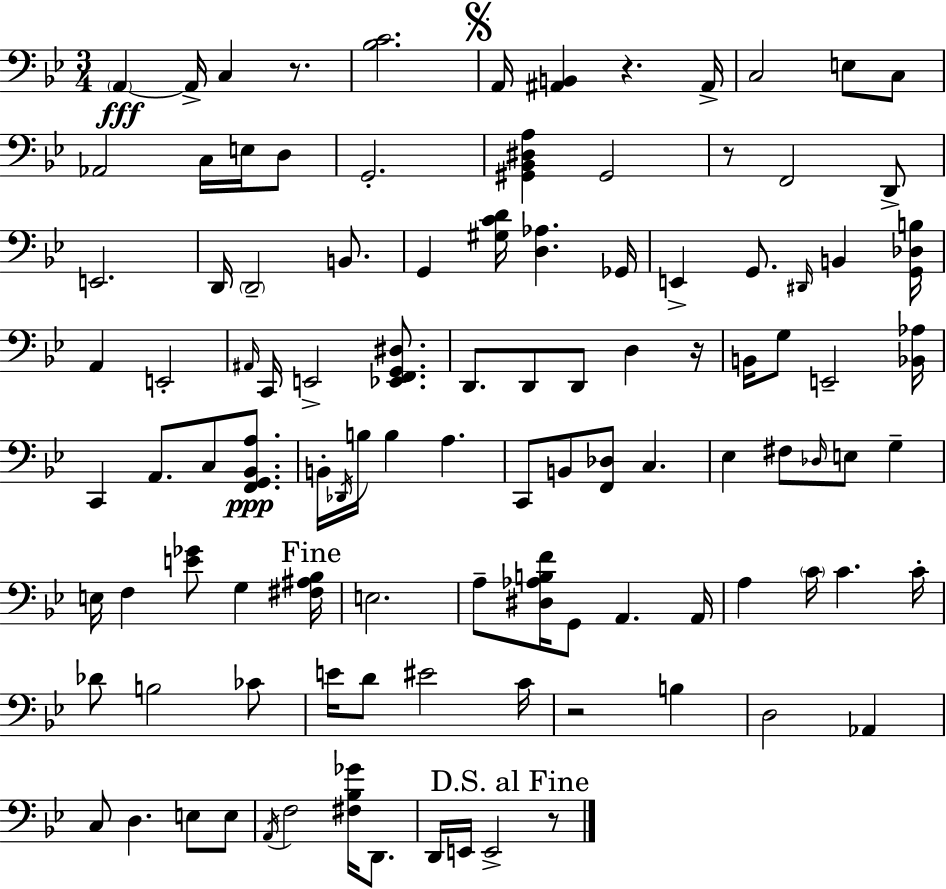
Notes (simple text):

A2/q A2/s C3/q R/e. [Bb3,C4]/h. A2/s [A#2,B2]/q R/q. A#2/s C3/h E3/e C3/e Ab2/h C3/s E3/s D3/e G2/h. [G#2,Bb2,D#3,A3]/q G#2/h R/e F2/h D2/e E2/h. D2/s D2/h B2/e. G2/q [G#3,C4,D4]/s [D3,Ab3]/q. Gb2/s E2/q G2/e. {D#2/s} B2/q [G2,Db3,B3]/s A2/q E2/h {A#2/s} C2/s E2/h [Eb2,F2,G2,D#3]/e. D2/e. D2/e D2/e D3/q R/s B2/s G3/e E2/h [Bb2,Ab3]/s C2/q A2/e. C3/e [F2,G2,Bb2,A3]/e. B2/s {Db2/s} B3/s B3/q A3/q. C2/e B2/e [F2,Db3]/e C3/q. Eb3/q F#3/e {Db3/s} E3/e G3/q E3/s F3/q [E4,Gb4]/e G3/q [F#3,A#3,Bb3]/s E3/h. A3/e [D#3,Ab3,B3,F4]/s G2/e A2/q. A2/s A3/q C4/s C4/q. C4/s Db4/e B3/h Cb4/e E4/s D4/e E#4/h C4/s R/h B3/q D3/h Ab2/q C3/e D3/q. E3/e E3/e {A2/s} F3/h [F#3,Bb3,Gb4]/s D2/e. D2/s E2/s E2/h R/e